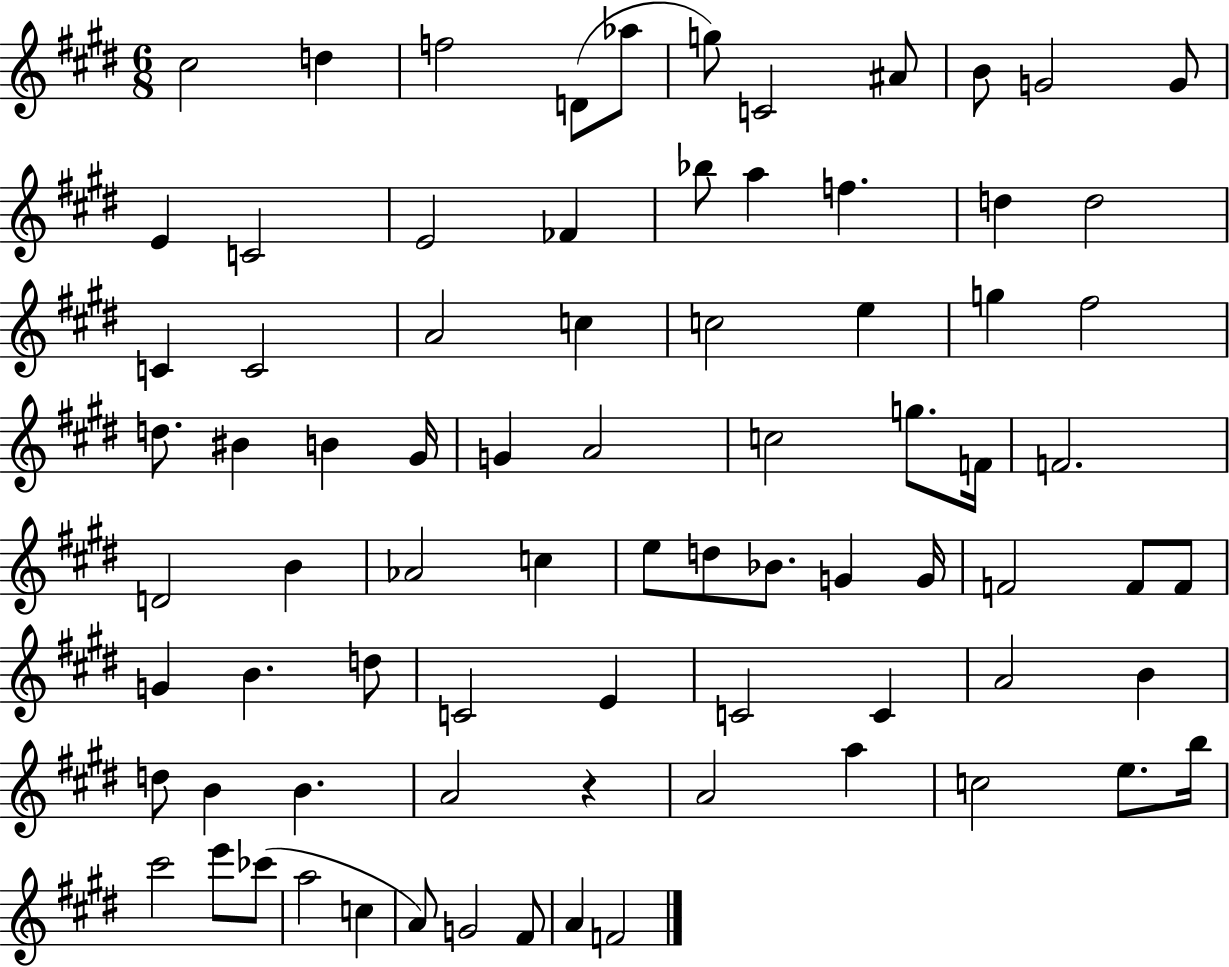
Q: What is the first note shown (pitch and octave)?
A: C#5